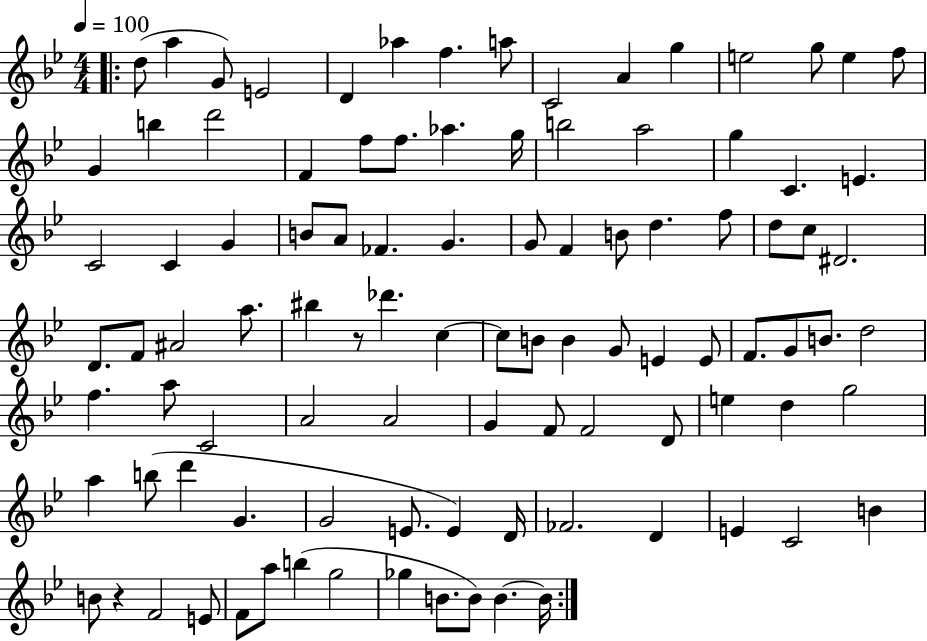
{
  \clef treble
  \numericTimeSignature
  \time 4/4
  \key bes \major
  \tempo 4 = 100
  \repeat volta 2 { \bar ".|:" d''8( a''4 g'8) e'2 | d'4 aes''4 f''4. a''8 | c'2 a'4 g''4 | e''2 g''8 e''4 f''8 | \break g'4 b''4 d'''2 | f'4 f''8 f''8. aes''4. g''16 | b''2 a''2 | g''4 c'4. e'4. | \break c'2 c'4 g'4 | b'8 a'8 fes'4. g'4. | g'8 f'4 b'8 d''4. f''8 | d''8 c''8 dis'2. | \break d'8. f'8 ais'2 a''8. | bis''4 r8 des'''4. c''4~ | c''8 b'8 b'4 g'8 e'4 e'8 | f'8. g'8 b'8. d''2 | \break f''4. a''8 c'2 | a'2 a'2 | g'4 f'8 f'2 d'8 | e''4 d''4 g''2 | \break a''4 b''8( d'''4 g'4. | g'2 e'8. e'4) d'16 | fes'2. d'4 | e'4 c'2 b'4 | \break b'8 r4 f'2 e'8 | f'8 a''8 b''4( g''2 | ges''4 b'8. b'8) b'4.~ b'16 | }
}